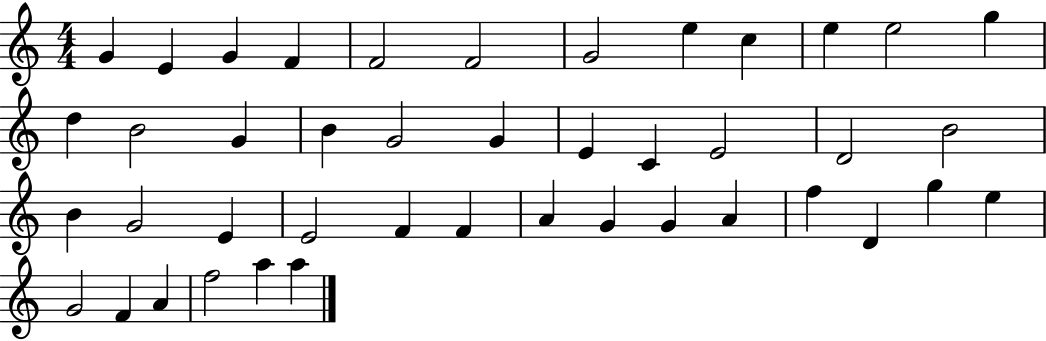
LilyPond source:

{
  \clef treble
  \numericTimeSignature
  \time 4/4
  \key c \major
  g'4 e'4 g'4 f'4 | f'2 f'2 | g'2 e''4 c''4 | e''4 e''2 g''4 | \break d''4 b'2 g'4 | b'4 g'2 g'4 | e'4 c'4 e'2 | d'2 b'2 | \break b'4 g'2 e'4 | e'2 f'4 f'4 | a'4 g'4 g'4 a'4 | f''4 d'4 g''4 e''4 | \break g'2 f'4 a'4 | f''2 a''4 a''4 | \bar "|."
}